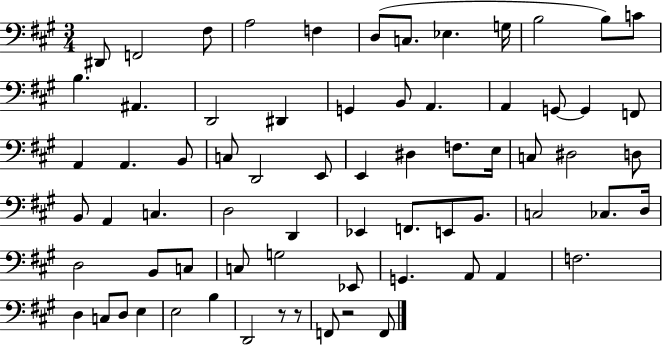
{
  \clef bass
  \numericTimeSignature
  \time 3/4
  \key a \major
  dis,8 f,2 fis8 | a2 f4 | d8( c8. ees4. g16 | b2 b8) c'8 | \break b4. ais,4. | d,2 dis,4 | g,4 b,8 a,4. | a,4 g,8~ g,4 f,8 | \break a,4 a,4. b,8 | c8 d,2 e,8 | e,4 dis4 f8. e16 | c8 dis2 d8 | \break b,8 a,4 c4. | d2 d,4 | ees,4 f,8. e,8 b,8. | c2 ces8. d16 | \break d2 b,8 c8 | c8 g2 ees,8 | g,4. a,8 a,4 | f2. | \break d4 c8 d8 e4 | e2 b4 | d,2 r8 r8 | f,8 r2 f,8 | \break \bar "|."
}